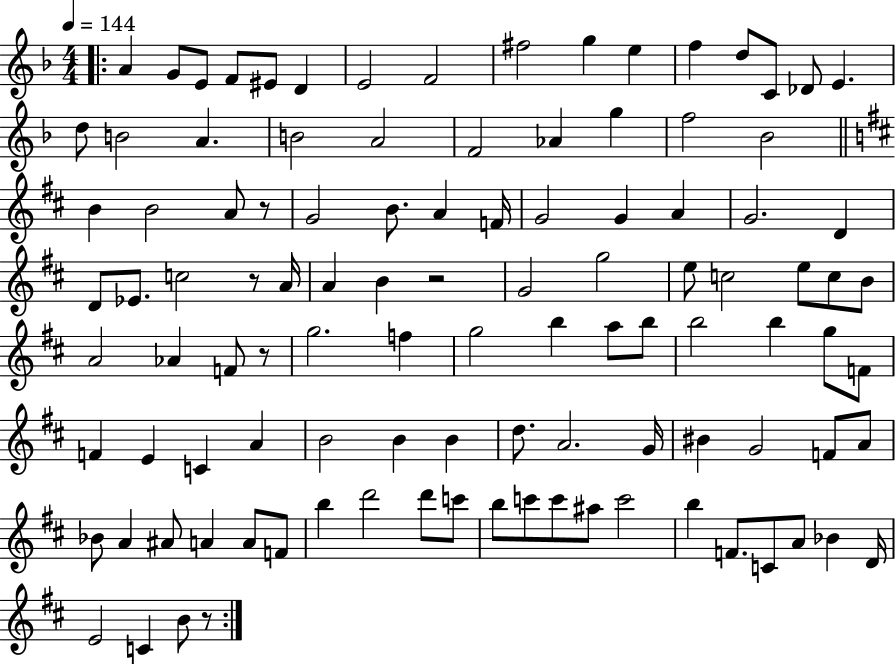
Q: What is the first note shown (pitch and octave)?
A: A4